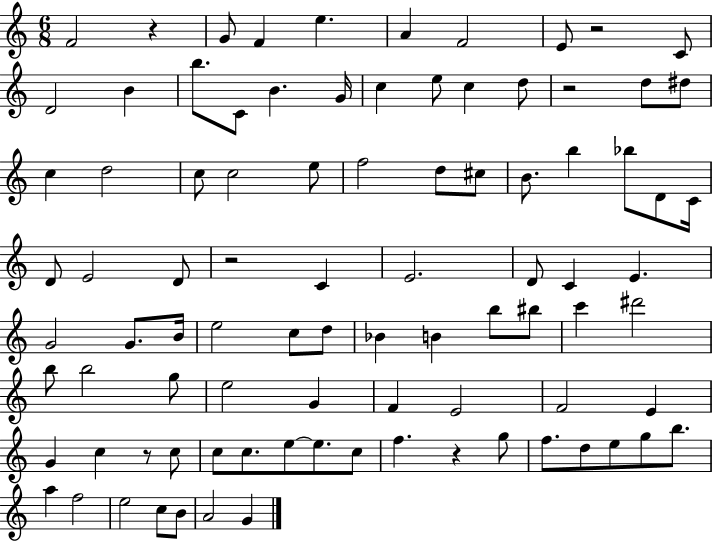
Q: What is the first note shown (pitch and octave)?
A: F4